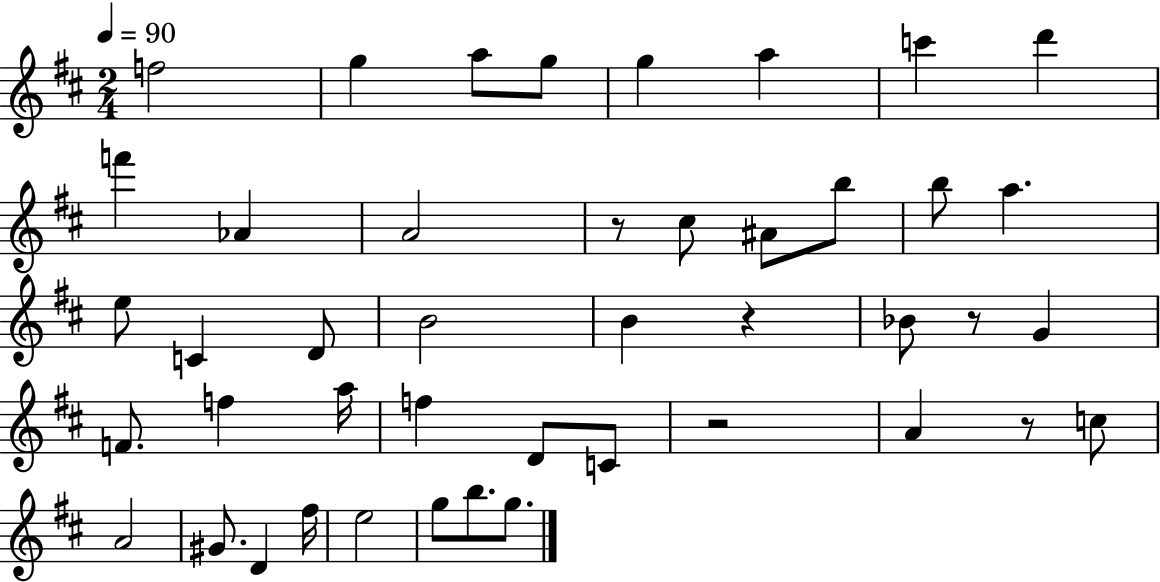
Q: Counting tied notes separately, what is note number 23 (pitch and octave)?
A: G4